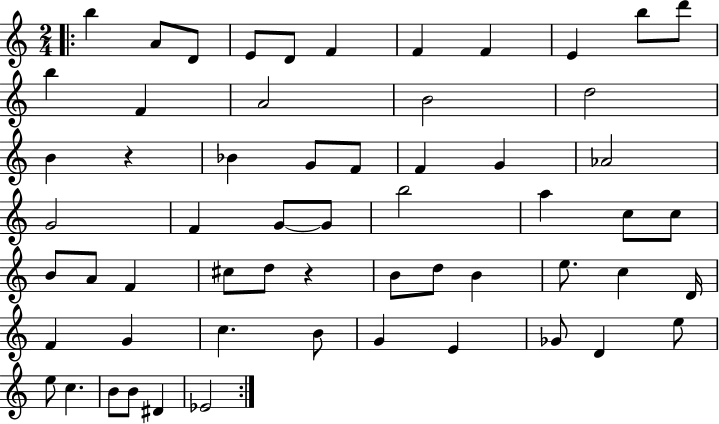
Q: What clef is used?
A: treble